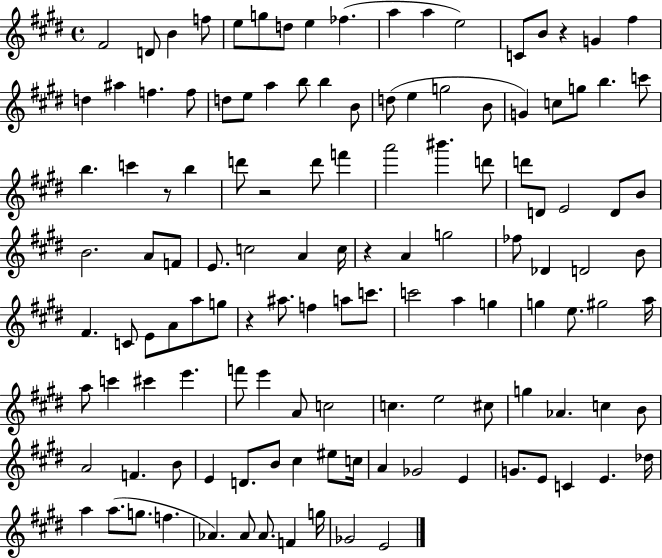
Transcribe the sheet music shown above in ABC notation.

X:1
T:
M:C
L:1/8
K:E
F4 =D B2 =f | e =g =d e2 (_f3 | a2 a2 e4) | =C B z2 =G2 f2 |
=d2 ^a2 =f3 =f | =d e a2 b b2 B | (=d e2 =g4 B | =G2) =c =g b3 =c' |
b3 =c'2 z b2 | =d' z4 =d' =f'2 | a'4 ^b'3 =d' | =d' =D E4 =D B |
B6 A =F | E3/2 =c4 A2 =c/2 | z2 A2 =g4 | _f _D2 =D4 B |
F3 =C E A a =g | z2 ^a3/2 =f2 =a =c'3/2 | =c'4 a2 =g2 | =g2 e3/2 ^g4 a/2 |
a =c'2 ^c'2 e'3 | =f' e'2 A =c4 | =c3 e4 ^c | =g2 _A3 =c2 B |
A4 =F3 B | E2 =D3/2 B c2 ^e =c/2 | A2 _G4 E2 | =G3/2 E =C2 E3 _d/2 |
a2 (a3/2 =g3/2 =f3 | _A3) _A _A3/2 =F2 =g/2 | _G4 E4 |]